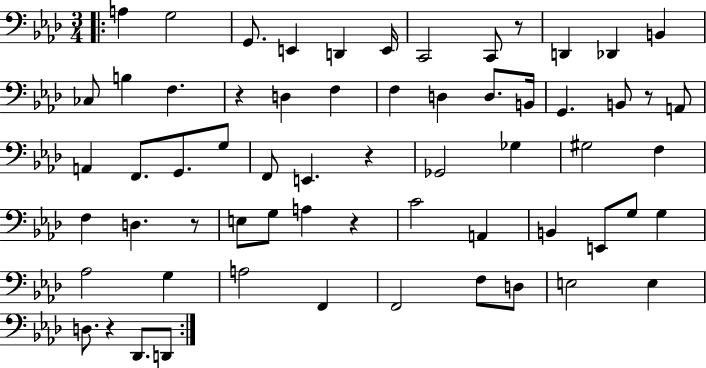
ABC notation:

X:1
T:
M:3/4
L:1/8
K:Ab clef=bass
|: =A,2 G,4 | G,,3/2 =E,,2 =D,,2 =E,,/2 | C,,4 C,, z | =D,,2 _D,,2 =B,,2 |
_C, =B,2 F,3 | z2 =D,2 F,2 | F,2 =D,2 =D,3/2 =B,,/2 | G,,3 =B,, z =A,, |
=A,,2 F,,3/2 G,,3/2 G, | F,, =E,,3 z2 | _G,,4 _G,2 | ^G,4 F,2 |
F,2 =D,3 z | =E, G, =A,2 z2 | C4 =A,,2 | =B,,2 =E,, G, G,2 |
A,4 G,2 | =A,4 F,,2 | F,,4 F, =D, | =E,4 =E,2 |
=D,3/2 z2 _D,,3/2 =D,, :|